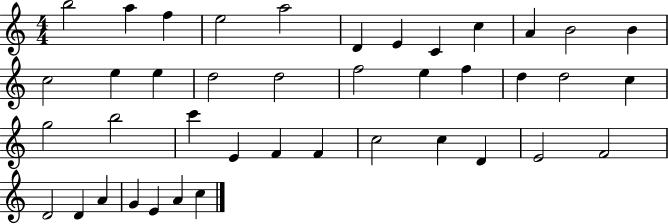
B5/h A5/q F5/q E5/h A5/h D4/q E4/q C4/q C5/q A4/q B4/h B4/q C5/h E5/q E5/q D5/h D5/h F5/h E5/q F5/q D5/q D5/h C5/q G5/h B5/h C6/q E4/q F4/q F4/q C5/h C5/q D4/q E4/h F4/h D4/h D4/q A4/q G4/q E4/q A4/q C5/q